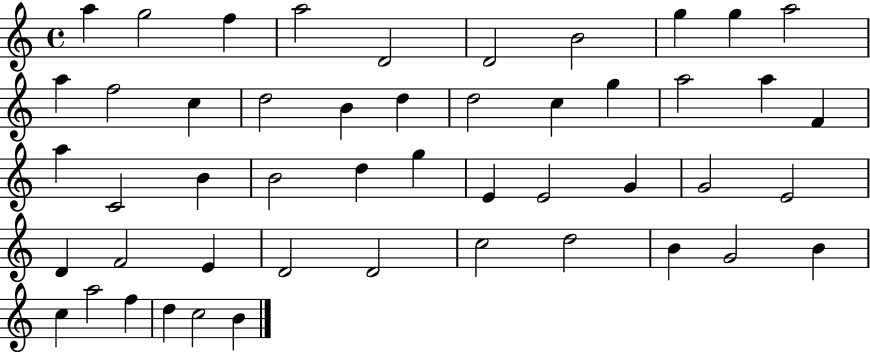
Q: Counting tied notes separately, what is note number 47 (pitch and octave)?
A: D5